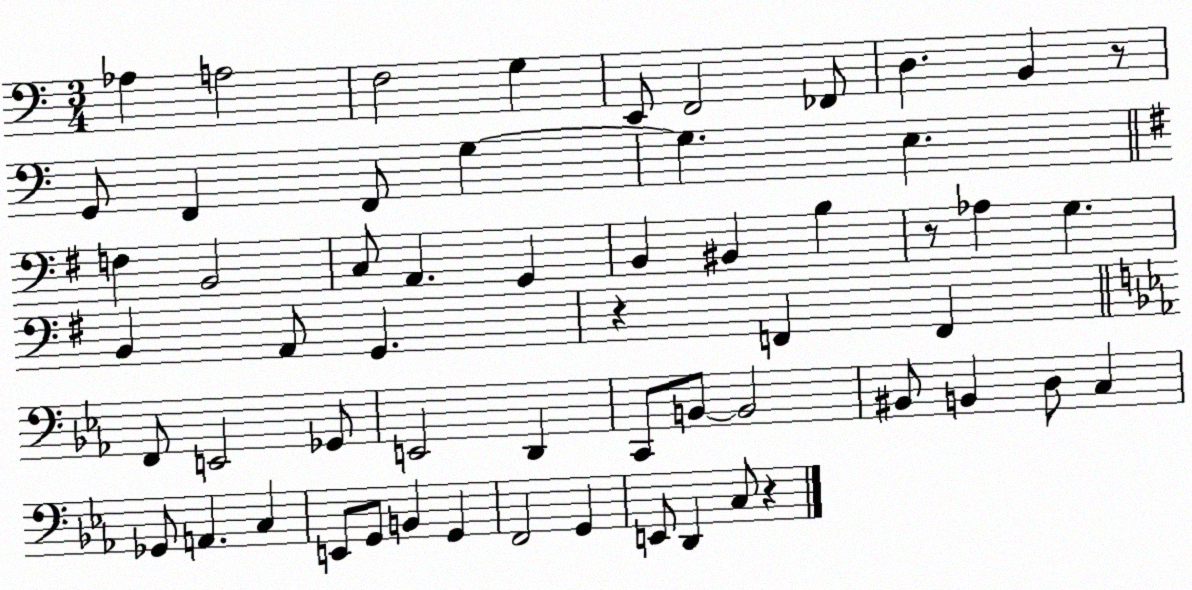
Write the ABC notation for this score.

X:1
T:
M:3/4
L:1/8
K:C clef=bass
_A,2 =A,4 | F,4 G,2 | E,, F,,4 _F,, | D,3 B,,2 z |
G,, F,,2 F,, G,2- | G,3 E,3 ||
K:G clef=bass
=F,2 B,,4 | C, A,,3 G,,2 | B,,2 ^B,,2 =B,2 | z _A,2 G,3 |
B,,2 A,, G,,3 | z2 =F,,2 =F,,2 ||
K:Eb clef=bass
F,, =E,,4 _G,, | =E,,4 D,,2 | C,, =B,,- =B,,4 | ^B,, =B,,2 D, C,2 |
_G,, =A,,3 C,2 | =E,, G,, =B,,2 G,,2 | F,,4 G,,2 | =E,, D,,2 C, z2 |]